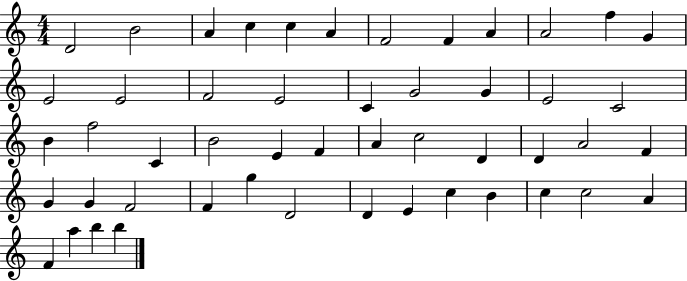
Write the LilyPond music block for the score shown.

{
  \clef treble
  \numericTimeSignature
  \time 4/4
  \key c \major
  d'2 b'2 | a'4 c''4 c''4 a'4 | f'2 f'4 a'4 | a'2 f''4 g'4 | \break e'2 e'2 | f'2 e'2 | c'4 g'2 g'4 | e'2 c'2 | \break b'4 f''2 c'4 | b'2 e'4 f'4 | a'4 c''2 d'4 | d'4 a'2 f'4 | \break g'4 g'4 f'2 | f'4 g''4 d'2 | d'4 e'4 c''4 b'4 | c''4 c''2 a'4 | \break f'4 a''4 b''4 b''4 | \bar "|."
}